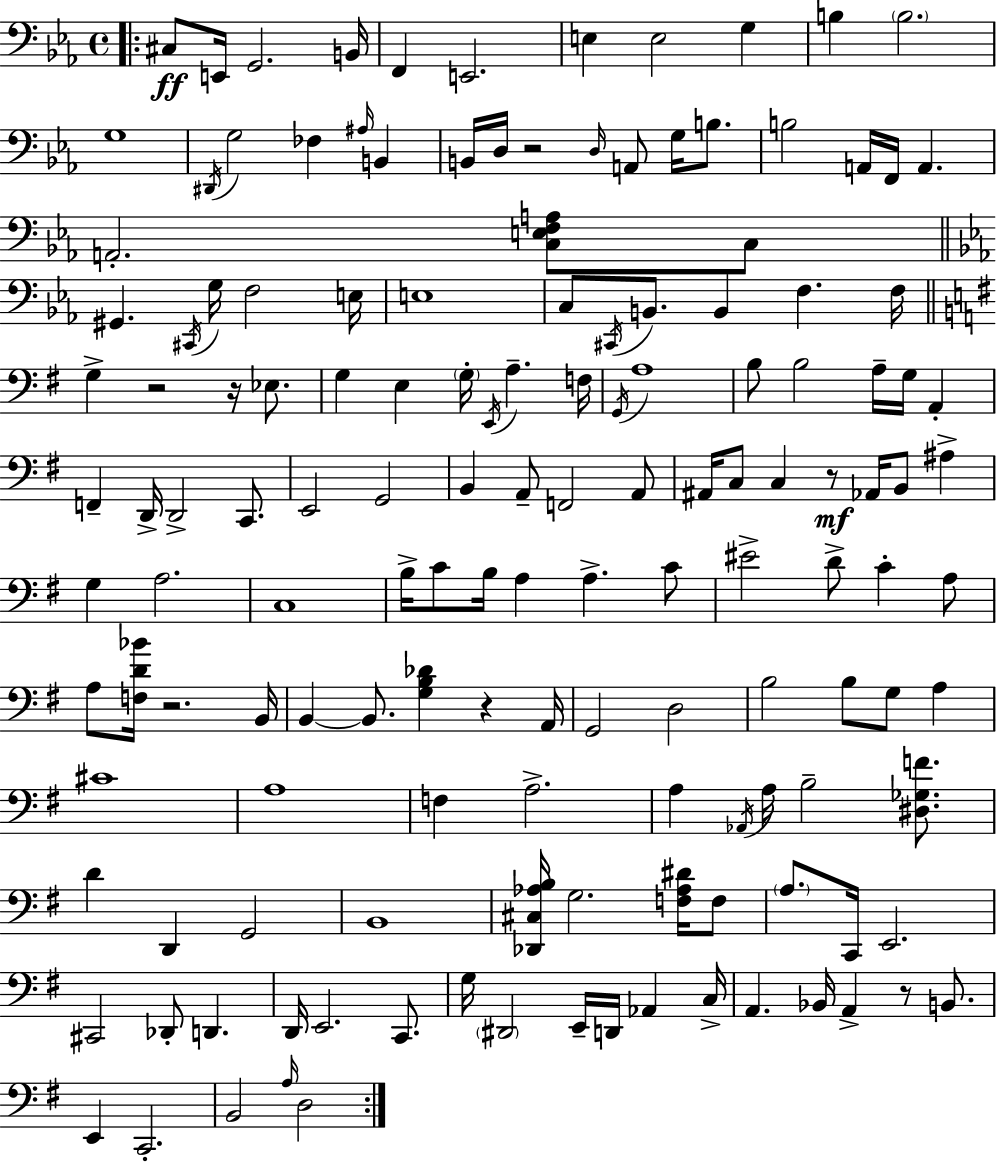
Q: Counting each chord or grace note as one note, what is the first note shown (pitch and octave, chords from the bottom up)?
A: C#3